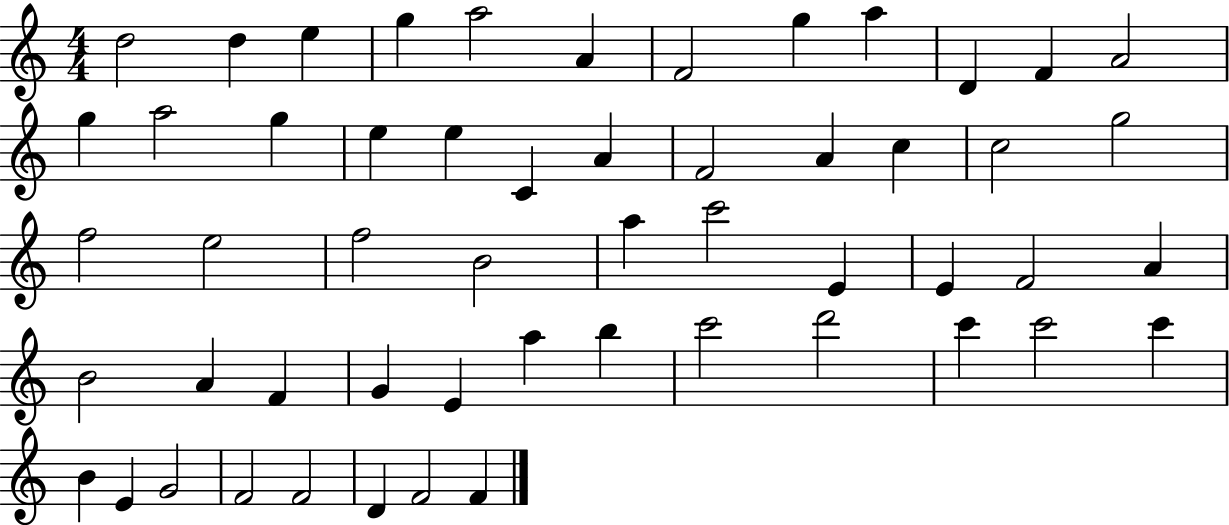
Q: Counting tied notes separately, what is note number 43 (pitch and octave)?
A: D6